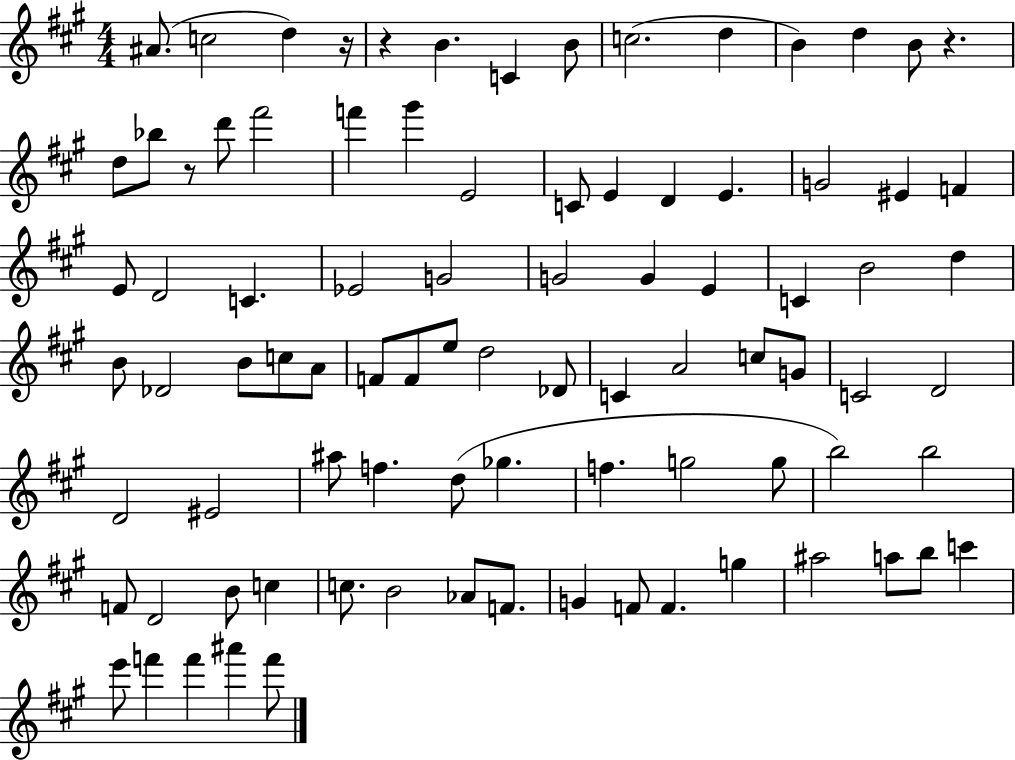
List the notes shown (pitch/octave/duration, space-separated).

A#4/e. C5/h D5/q R/s R/q B4/q. C4/q B4/e C5/h. D5/q B4/q D5/q B4/e R/q. D5/e Bb5/e R/e D6/e F#6/h F6/q G#6/q E4/h C4/e E4/q D4/q E4/q. G4/h E#4/q F4/q E4/e D4/h C4/q. Eb4/h G4/h G4/h G4/q E4/q C4/q B4/h D5/q B4/e Db4/h B4/e C5/e A4/e F4/e F4/e E5/e D5/h Db4/e C4/q A4/h C5/e G4/e C4/h D4/h D4/h E#4/h A#5/e F5/q. D5/e Gb5/q. F5/q. G5/h G5/e B5/h B5/h F4/e D4/h B4/e C5/q C5/e. B4/h Ab4/e F4/e. G4/q F4/e F4/q. G5/q A#5/h A5/e B5/e C6/q E6/e F6/q F6/q A#6/q F6/e